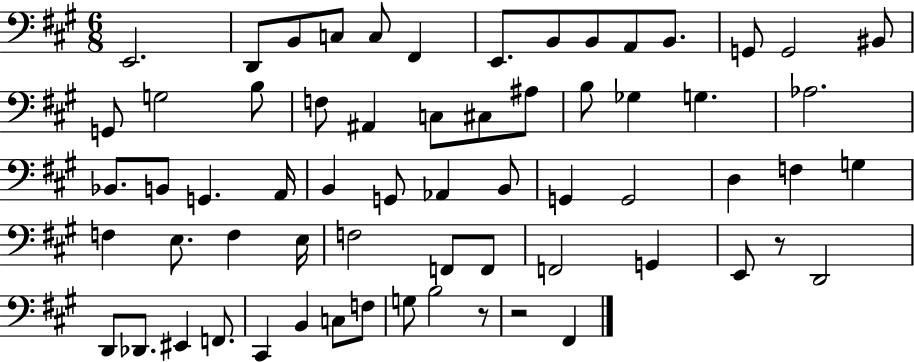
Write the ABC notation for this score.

X:1
T:
M:6/8
L:1/8
K:A clef=bass
E,,6 | D,, B,, =C, =C, F,,2 | E,,3/2 B,, B,, A,, B,,3/2 | =G,, =G,,4 ^B,, |
=G,, =G,4 B, | =F, ^A,,2 =C, ^C, ^A, | B, _G,2 =G,3 | _A,6 |
_B,,3/2 =B,, =G,,3 A,,/2 | B,,2 =G,, _A,,2 B,, | =G,,2 =G,,4 | D,2 =F,2 =G,2 |
=F,2 E,3/2 =F,2 E,/2 | =F,4 =F,, =F,, | =F,,4 =G,,2 | E,, z D,,4 |
D,, _D,,3/2 ^E,,2 =F,,3/2 | C,,2 B,,2 =C, =F, | =G, B,4 z | z4 F,,2 |]